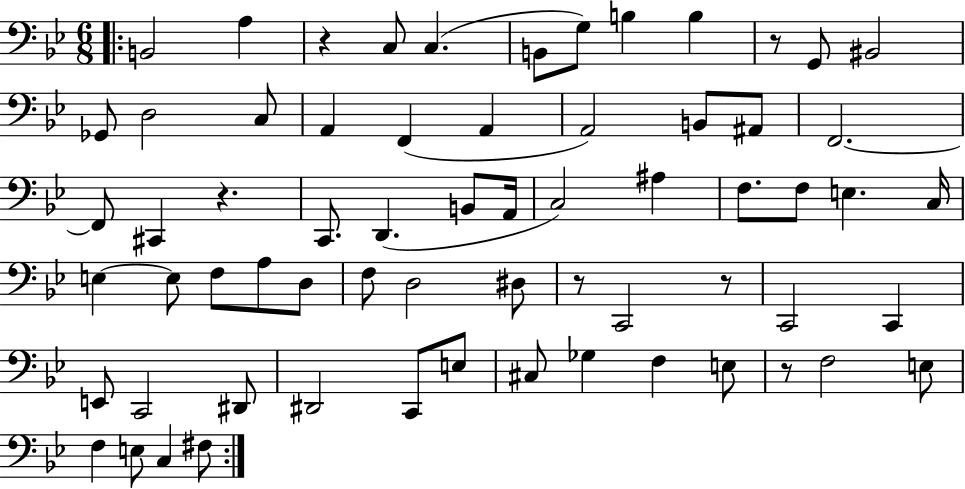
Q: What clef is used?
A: bass